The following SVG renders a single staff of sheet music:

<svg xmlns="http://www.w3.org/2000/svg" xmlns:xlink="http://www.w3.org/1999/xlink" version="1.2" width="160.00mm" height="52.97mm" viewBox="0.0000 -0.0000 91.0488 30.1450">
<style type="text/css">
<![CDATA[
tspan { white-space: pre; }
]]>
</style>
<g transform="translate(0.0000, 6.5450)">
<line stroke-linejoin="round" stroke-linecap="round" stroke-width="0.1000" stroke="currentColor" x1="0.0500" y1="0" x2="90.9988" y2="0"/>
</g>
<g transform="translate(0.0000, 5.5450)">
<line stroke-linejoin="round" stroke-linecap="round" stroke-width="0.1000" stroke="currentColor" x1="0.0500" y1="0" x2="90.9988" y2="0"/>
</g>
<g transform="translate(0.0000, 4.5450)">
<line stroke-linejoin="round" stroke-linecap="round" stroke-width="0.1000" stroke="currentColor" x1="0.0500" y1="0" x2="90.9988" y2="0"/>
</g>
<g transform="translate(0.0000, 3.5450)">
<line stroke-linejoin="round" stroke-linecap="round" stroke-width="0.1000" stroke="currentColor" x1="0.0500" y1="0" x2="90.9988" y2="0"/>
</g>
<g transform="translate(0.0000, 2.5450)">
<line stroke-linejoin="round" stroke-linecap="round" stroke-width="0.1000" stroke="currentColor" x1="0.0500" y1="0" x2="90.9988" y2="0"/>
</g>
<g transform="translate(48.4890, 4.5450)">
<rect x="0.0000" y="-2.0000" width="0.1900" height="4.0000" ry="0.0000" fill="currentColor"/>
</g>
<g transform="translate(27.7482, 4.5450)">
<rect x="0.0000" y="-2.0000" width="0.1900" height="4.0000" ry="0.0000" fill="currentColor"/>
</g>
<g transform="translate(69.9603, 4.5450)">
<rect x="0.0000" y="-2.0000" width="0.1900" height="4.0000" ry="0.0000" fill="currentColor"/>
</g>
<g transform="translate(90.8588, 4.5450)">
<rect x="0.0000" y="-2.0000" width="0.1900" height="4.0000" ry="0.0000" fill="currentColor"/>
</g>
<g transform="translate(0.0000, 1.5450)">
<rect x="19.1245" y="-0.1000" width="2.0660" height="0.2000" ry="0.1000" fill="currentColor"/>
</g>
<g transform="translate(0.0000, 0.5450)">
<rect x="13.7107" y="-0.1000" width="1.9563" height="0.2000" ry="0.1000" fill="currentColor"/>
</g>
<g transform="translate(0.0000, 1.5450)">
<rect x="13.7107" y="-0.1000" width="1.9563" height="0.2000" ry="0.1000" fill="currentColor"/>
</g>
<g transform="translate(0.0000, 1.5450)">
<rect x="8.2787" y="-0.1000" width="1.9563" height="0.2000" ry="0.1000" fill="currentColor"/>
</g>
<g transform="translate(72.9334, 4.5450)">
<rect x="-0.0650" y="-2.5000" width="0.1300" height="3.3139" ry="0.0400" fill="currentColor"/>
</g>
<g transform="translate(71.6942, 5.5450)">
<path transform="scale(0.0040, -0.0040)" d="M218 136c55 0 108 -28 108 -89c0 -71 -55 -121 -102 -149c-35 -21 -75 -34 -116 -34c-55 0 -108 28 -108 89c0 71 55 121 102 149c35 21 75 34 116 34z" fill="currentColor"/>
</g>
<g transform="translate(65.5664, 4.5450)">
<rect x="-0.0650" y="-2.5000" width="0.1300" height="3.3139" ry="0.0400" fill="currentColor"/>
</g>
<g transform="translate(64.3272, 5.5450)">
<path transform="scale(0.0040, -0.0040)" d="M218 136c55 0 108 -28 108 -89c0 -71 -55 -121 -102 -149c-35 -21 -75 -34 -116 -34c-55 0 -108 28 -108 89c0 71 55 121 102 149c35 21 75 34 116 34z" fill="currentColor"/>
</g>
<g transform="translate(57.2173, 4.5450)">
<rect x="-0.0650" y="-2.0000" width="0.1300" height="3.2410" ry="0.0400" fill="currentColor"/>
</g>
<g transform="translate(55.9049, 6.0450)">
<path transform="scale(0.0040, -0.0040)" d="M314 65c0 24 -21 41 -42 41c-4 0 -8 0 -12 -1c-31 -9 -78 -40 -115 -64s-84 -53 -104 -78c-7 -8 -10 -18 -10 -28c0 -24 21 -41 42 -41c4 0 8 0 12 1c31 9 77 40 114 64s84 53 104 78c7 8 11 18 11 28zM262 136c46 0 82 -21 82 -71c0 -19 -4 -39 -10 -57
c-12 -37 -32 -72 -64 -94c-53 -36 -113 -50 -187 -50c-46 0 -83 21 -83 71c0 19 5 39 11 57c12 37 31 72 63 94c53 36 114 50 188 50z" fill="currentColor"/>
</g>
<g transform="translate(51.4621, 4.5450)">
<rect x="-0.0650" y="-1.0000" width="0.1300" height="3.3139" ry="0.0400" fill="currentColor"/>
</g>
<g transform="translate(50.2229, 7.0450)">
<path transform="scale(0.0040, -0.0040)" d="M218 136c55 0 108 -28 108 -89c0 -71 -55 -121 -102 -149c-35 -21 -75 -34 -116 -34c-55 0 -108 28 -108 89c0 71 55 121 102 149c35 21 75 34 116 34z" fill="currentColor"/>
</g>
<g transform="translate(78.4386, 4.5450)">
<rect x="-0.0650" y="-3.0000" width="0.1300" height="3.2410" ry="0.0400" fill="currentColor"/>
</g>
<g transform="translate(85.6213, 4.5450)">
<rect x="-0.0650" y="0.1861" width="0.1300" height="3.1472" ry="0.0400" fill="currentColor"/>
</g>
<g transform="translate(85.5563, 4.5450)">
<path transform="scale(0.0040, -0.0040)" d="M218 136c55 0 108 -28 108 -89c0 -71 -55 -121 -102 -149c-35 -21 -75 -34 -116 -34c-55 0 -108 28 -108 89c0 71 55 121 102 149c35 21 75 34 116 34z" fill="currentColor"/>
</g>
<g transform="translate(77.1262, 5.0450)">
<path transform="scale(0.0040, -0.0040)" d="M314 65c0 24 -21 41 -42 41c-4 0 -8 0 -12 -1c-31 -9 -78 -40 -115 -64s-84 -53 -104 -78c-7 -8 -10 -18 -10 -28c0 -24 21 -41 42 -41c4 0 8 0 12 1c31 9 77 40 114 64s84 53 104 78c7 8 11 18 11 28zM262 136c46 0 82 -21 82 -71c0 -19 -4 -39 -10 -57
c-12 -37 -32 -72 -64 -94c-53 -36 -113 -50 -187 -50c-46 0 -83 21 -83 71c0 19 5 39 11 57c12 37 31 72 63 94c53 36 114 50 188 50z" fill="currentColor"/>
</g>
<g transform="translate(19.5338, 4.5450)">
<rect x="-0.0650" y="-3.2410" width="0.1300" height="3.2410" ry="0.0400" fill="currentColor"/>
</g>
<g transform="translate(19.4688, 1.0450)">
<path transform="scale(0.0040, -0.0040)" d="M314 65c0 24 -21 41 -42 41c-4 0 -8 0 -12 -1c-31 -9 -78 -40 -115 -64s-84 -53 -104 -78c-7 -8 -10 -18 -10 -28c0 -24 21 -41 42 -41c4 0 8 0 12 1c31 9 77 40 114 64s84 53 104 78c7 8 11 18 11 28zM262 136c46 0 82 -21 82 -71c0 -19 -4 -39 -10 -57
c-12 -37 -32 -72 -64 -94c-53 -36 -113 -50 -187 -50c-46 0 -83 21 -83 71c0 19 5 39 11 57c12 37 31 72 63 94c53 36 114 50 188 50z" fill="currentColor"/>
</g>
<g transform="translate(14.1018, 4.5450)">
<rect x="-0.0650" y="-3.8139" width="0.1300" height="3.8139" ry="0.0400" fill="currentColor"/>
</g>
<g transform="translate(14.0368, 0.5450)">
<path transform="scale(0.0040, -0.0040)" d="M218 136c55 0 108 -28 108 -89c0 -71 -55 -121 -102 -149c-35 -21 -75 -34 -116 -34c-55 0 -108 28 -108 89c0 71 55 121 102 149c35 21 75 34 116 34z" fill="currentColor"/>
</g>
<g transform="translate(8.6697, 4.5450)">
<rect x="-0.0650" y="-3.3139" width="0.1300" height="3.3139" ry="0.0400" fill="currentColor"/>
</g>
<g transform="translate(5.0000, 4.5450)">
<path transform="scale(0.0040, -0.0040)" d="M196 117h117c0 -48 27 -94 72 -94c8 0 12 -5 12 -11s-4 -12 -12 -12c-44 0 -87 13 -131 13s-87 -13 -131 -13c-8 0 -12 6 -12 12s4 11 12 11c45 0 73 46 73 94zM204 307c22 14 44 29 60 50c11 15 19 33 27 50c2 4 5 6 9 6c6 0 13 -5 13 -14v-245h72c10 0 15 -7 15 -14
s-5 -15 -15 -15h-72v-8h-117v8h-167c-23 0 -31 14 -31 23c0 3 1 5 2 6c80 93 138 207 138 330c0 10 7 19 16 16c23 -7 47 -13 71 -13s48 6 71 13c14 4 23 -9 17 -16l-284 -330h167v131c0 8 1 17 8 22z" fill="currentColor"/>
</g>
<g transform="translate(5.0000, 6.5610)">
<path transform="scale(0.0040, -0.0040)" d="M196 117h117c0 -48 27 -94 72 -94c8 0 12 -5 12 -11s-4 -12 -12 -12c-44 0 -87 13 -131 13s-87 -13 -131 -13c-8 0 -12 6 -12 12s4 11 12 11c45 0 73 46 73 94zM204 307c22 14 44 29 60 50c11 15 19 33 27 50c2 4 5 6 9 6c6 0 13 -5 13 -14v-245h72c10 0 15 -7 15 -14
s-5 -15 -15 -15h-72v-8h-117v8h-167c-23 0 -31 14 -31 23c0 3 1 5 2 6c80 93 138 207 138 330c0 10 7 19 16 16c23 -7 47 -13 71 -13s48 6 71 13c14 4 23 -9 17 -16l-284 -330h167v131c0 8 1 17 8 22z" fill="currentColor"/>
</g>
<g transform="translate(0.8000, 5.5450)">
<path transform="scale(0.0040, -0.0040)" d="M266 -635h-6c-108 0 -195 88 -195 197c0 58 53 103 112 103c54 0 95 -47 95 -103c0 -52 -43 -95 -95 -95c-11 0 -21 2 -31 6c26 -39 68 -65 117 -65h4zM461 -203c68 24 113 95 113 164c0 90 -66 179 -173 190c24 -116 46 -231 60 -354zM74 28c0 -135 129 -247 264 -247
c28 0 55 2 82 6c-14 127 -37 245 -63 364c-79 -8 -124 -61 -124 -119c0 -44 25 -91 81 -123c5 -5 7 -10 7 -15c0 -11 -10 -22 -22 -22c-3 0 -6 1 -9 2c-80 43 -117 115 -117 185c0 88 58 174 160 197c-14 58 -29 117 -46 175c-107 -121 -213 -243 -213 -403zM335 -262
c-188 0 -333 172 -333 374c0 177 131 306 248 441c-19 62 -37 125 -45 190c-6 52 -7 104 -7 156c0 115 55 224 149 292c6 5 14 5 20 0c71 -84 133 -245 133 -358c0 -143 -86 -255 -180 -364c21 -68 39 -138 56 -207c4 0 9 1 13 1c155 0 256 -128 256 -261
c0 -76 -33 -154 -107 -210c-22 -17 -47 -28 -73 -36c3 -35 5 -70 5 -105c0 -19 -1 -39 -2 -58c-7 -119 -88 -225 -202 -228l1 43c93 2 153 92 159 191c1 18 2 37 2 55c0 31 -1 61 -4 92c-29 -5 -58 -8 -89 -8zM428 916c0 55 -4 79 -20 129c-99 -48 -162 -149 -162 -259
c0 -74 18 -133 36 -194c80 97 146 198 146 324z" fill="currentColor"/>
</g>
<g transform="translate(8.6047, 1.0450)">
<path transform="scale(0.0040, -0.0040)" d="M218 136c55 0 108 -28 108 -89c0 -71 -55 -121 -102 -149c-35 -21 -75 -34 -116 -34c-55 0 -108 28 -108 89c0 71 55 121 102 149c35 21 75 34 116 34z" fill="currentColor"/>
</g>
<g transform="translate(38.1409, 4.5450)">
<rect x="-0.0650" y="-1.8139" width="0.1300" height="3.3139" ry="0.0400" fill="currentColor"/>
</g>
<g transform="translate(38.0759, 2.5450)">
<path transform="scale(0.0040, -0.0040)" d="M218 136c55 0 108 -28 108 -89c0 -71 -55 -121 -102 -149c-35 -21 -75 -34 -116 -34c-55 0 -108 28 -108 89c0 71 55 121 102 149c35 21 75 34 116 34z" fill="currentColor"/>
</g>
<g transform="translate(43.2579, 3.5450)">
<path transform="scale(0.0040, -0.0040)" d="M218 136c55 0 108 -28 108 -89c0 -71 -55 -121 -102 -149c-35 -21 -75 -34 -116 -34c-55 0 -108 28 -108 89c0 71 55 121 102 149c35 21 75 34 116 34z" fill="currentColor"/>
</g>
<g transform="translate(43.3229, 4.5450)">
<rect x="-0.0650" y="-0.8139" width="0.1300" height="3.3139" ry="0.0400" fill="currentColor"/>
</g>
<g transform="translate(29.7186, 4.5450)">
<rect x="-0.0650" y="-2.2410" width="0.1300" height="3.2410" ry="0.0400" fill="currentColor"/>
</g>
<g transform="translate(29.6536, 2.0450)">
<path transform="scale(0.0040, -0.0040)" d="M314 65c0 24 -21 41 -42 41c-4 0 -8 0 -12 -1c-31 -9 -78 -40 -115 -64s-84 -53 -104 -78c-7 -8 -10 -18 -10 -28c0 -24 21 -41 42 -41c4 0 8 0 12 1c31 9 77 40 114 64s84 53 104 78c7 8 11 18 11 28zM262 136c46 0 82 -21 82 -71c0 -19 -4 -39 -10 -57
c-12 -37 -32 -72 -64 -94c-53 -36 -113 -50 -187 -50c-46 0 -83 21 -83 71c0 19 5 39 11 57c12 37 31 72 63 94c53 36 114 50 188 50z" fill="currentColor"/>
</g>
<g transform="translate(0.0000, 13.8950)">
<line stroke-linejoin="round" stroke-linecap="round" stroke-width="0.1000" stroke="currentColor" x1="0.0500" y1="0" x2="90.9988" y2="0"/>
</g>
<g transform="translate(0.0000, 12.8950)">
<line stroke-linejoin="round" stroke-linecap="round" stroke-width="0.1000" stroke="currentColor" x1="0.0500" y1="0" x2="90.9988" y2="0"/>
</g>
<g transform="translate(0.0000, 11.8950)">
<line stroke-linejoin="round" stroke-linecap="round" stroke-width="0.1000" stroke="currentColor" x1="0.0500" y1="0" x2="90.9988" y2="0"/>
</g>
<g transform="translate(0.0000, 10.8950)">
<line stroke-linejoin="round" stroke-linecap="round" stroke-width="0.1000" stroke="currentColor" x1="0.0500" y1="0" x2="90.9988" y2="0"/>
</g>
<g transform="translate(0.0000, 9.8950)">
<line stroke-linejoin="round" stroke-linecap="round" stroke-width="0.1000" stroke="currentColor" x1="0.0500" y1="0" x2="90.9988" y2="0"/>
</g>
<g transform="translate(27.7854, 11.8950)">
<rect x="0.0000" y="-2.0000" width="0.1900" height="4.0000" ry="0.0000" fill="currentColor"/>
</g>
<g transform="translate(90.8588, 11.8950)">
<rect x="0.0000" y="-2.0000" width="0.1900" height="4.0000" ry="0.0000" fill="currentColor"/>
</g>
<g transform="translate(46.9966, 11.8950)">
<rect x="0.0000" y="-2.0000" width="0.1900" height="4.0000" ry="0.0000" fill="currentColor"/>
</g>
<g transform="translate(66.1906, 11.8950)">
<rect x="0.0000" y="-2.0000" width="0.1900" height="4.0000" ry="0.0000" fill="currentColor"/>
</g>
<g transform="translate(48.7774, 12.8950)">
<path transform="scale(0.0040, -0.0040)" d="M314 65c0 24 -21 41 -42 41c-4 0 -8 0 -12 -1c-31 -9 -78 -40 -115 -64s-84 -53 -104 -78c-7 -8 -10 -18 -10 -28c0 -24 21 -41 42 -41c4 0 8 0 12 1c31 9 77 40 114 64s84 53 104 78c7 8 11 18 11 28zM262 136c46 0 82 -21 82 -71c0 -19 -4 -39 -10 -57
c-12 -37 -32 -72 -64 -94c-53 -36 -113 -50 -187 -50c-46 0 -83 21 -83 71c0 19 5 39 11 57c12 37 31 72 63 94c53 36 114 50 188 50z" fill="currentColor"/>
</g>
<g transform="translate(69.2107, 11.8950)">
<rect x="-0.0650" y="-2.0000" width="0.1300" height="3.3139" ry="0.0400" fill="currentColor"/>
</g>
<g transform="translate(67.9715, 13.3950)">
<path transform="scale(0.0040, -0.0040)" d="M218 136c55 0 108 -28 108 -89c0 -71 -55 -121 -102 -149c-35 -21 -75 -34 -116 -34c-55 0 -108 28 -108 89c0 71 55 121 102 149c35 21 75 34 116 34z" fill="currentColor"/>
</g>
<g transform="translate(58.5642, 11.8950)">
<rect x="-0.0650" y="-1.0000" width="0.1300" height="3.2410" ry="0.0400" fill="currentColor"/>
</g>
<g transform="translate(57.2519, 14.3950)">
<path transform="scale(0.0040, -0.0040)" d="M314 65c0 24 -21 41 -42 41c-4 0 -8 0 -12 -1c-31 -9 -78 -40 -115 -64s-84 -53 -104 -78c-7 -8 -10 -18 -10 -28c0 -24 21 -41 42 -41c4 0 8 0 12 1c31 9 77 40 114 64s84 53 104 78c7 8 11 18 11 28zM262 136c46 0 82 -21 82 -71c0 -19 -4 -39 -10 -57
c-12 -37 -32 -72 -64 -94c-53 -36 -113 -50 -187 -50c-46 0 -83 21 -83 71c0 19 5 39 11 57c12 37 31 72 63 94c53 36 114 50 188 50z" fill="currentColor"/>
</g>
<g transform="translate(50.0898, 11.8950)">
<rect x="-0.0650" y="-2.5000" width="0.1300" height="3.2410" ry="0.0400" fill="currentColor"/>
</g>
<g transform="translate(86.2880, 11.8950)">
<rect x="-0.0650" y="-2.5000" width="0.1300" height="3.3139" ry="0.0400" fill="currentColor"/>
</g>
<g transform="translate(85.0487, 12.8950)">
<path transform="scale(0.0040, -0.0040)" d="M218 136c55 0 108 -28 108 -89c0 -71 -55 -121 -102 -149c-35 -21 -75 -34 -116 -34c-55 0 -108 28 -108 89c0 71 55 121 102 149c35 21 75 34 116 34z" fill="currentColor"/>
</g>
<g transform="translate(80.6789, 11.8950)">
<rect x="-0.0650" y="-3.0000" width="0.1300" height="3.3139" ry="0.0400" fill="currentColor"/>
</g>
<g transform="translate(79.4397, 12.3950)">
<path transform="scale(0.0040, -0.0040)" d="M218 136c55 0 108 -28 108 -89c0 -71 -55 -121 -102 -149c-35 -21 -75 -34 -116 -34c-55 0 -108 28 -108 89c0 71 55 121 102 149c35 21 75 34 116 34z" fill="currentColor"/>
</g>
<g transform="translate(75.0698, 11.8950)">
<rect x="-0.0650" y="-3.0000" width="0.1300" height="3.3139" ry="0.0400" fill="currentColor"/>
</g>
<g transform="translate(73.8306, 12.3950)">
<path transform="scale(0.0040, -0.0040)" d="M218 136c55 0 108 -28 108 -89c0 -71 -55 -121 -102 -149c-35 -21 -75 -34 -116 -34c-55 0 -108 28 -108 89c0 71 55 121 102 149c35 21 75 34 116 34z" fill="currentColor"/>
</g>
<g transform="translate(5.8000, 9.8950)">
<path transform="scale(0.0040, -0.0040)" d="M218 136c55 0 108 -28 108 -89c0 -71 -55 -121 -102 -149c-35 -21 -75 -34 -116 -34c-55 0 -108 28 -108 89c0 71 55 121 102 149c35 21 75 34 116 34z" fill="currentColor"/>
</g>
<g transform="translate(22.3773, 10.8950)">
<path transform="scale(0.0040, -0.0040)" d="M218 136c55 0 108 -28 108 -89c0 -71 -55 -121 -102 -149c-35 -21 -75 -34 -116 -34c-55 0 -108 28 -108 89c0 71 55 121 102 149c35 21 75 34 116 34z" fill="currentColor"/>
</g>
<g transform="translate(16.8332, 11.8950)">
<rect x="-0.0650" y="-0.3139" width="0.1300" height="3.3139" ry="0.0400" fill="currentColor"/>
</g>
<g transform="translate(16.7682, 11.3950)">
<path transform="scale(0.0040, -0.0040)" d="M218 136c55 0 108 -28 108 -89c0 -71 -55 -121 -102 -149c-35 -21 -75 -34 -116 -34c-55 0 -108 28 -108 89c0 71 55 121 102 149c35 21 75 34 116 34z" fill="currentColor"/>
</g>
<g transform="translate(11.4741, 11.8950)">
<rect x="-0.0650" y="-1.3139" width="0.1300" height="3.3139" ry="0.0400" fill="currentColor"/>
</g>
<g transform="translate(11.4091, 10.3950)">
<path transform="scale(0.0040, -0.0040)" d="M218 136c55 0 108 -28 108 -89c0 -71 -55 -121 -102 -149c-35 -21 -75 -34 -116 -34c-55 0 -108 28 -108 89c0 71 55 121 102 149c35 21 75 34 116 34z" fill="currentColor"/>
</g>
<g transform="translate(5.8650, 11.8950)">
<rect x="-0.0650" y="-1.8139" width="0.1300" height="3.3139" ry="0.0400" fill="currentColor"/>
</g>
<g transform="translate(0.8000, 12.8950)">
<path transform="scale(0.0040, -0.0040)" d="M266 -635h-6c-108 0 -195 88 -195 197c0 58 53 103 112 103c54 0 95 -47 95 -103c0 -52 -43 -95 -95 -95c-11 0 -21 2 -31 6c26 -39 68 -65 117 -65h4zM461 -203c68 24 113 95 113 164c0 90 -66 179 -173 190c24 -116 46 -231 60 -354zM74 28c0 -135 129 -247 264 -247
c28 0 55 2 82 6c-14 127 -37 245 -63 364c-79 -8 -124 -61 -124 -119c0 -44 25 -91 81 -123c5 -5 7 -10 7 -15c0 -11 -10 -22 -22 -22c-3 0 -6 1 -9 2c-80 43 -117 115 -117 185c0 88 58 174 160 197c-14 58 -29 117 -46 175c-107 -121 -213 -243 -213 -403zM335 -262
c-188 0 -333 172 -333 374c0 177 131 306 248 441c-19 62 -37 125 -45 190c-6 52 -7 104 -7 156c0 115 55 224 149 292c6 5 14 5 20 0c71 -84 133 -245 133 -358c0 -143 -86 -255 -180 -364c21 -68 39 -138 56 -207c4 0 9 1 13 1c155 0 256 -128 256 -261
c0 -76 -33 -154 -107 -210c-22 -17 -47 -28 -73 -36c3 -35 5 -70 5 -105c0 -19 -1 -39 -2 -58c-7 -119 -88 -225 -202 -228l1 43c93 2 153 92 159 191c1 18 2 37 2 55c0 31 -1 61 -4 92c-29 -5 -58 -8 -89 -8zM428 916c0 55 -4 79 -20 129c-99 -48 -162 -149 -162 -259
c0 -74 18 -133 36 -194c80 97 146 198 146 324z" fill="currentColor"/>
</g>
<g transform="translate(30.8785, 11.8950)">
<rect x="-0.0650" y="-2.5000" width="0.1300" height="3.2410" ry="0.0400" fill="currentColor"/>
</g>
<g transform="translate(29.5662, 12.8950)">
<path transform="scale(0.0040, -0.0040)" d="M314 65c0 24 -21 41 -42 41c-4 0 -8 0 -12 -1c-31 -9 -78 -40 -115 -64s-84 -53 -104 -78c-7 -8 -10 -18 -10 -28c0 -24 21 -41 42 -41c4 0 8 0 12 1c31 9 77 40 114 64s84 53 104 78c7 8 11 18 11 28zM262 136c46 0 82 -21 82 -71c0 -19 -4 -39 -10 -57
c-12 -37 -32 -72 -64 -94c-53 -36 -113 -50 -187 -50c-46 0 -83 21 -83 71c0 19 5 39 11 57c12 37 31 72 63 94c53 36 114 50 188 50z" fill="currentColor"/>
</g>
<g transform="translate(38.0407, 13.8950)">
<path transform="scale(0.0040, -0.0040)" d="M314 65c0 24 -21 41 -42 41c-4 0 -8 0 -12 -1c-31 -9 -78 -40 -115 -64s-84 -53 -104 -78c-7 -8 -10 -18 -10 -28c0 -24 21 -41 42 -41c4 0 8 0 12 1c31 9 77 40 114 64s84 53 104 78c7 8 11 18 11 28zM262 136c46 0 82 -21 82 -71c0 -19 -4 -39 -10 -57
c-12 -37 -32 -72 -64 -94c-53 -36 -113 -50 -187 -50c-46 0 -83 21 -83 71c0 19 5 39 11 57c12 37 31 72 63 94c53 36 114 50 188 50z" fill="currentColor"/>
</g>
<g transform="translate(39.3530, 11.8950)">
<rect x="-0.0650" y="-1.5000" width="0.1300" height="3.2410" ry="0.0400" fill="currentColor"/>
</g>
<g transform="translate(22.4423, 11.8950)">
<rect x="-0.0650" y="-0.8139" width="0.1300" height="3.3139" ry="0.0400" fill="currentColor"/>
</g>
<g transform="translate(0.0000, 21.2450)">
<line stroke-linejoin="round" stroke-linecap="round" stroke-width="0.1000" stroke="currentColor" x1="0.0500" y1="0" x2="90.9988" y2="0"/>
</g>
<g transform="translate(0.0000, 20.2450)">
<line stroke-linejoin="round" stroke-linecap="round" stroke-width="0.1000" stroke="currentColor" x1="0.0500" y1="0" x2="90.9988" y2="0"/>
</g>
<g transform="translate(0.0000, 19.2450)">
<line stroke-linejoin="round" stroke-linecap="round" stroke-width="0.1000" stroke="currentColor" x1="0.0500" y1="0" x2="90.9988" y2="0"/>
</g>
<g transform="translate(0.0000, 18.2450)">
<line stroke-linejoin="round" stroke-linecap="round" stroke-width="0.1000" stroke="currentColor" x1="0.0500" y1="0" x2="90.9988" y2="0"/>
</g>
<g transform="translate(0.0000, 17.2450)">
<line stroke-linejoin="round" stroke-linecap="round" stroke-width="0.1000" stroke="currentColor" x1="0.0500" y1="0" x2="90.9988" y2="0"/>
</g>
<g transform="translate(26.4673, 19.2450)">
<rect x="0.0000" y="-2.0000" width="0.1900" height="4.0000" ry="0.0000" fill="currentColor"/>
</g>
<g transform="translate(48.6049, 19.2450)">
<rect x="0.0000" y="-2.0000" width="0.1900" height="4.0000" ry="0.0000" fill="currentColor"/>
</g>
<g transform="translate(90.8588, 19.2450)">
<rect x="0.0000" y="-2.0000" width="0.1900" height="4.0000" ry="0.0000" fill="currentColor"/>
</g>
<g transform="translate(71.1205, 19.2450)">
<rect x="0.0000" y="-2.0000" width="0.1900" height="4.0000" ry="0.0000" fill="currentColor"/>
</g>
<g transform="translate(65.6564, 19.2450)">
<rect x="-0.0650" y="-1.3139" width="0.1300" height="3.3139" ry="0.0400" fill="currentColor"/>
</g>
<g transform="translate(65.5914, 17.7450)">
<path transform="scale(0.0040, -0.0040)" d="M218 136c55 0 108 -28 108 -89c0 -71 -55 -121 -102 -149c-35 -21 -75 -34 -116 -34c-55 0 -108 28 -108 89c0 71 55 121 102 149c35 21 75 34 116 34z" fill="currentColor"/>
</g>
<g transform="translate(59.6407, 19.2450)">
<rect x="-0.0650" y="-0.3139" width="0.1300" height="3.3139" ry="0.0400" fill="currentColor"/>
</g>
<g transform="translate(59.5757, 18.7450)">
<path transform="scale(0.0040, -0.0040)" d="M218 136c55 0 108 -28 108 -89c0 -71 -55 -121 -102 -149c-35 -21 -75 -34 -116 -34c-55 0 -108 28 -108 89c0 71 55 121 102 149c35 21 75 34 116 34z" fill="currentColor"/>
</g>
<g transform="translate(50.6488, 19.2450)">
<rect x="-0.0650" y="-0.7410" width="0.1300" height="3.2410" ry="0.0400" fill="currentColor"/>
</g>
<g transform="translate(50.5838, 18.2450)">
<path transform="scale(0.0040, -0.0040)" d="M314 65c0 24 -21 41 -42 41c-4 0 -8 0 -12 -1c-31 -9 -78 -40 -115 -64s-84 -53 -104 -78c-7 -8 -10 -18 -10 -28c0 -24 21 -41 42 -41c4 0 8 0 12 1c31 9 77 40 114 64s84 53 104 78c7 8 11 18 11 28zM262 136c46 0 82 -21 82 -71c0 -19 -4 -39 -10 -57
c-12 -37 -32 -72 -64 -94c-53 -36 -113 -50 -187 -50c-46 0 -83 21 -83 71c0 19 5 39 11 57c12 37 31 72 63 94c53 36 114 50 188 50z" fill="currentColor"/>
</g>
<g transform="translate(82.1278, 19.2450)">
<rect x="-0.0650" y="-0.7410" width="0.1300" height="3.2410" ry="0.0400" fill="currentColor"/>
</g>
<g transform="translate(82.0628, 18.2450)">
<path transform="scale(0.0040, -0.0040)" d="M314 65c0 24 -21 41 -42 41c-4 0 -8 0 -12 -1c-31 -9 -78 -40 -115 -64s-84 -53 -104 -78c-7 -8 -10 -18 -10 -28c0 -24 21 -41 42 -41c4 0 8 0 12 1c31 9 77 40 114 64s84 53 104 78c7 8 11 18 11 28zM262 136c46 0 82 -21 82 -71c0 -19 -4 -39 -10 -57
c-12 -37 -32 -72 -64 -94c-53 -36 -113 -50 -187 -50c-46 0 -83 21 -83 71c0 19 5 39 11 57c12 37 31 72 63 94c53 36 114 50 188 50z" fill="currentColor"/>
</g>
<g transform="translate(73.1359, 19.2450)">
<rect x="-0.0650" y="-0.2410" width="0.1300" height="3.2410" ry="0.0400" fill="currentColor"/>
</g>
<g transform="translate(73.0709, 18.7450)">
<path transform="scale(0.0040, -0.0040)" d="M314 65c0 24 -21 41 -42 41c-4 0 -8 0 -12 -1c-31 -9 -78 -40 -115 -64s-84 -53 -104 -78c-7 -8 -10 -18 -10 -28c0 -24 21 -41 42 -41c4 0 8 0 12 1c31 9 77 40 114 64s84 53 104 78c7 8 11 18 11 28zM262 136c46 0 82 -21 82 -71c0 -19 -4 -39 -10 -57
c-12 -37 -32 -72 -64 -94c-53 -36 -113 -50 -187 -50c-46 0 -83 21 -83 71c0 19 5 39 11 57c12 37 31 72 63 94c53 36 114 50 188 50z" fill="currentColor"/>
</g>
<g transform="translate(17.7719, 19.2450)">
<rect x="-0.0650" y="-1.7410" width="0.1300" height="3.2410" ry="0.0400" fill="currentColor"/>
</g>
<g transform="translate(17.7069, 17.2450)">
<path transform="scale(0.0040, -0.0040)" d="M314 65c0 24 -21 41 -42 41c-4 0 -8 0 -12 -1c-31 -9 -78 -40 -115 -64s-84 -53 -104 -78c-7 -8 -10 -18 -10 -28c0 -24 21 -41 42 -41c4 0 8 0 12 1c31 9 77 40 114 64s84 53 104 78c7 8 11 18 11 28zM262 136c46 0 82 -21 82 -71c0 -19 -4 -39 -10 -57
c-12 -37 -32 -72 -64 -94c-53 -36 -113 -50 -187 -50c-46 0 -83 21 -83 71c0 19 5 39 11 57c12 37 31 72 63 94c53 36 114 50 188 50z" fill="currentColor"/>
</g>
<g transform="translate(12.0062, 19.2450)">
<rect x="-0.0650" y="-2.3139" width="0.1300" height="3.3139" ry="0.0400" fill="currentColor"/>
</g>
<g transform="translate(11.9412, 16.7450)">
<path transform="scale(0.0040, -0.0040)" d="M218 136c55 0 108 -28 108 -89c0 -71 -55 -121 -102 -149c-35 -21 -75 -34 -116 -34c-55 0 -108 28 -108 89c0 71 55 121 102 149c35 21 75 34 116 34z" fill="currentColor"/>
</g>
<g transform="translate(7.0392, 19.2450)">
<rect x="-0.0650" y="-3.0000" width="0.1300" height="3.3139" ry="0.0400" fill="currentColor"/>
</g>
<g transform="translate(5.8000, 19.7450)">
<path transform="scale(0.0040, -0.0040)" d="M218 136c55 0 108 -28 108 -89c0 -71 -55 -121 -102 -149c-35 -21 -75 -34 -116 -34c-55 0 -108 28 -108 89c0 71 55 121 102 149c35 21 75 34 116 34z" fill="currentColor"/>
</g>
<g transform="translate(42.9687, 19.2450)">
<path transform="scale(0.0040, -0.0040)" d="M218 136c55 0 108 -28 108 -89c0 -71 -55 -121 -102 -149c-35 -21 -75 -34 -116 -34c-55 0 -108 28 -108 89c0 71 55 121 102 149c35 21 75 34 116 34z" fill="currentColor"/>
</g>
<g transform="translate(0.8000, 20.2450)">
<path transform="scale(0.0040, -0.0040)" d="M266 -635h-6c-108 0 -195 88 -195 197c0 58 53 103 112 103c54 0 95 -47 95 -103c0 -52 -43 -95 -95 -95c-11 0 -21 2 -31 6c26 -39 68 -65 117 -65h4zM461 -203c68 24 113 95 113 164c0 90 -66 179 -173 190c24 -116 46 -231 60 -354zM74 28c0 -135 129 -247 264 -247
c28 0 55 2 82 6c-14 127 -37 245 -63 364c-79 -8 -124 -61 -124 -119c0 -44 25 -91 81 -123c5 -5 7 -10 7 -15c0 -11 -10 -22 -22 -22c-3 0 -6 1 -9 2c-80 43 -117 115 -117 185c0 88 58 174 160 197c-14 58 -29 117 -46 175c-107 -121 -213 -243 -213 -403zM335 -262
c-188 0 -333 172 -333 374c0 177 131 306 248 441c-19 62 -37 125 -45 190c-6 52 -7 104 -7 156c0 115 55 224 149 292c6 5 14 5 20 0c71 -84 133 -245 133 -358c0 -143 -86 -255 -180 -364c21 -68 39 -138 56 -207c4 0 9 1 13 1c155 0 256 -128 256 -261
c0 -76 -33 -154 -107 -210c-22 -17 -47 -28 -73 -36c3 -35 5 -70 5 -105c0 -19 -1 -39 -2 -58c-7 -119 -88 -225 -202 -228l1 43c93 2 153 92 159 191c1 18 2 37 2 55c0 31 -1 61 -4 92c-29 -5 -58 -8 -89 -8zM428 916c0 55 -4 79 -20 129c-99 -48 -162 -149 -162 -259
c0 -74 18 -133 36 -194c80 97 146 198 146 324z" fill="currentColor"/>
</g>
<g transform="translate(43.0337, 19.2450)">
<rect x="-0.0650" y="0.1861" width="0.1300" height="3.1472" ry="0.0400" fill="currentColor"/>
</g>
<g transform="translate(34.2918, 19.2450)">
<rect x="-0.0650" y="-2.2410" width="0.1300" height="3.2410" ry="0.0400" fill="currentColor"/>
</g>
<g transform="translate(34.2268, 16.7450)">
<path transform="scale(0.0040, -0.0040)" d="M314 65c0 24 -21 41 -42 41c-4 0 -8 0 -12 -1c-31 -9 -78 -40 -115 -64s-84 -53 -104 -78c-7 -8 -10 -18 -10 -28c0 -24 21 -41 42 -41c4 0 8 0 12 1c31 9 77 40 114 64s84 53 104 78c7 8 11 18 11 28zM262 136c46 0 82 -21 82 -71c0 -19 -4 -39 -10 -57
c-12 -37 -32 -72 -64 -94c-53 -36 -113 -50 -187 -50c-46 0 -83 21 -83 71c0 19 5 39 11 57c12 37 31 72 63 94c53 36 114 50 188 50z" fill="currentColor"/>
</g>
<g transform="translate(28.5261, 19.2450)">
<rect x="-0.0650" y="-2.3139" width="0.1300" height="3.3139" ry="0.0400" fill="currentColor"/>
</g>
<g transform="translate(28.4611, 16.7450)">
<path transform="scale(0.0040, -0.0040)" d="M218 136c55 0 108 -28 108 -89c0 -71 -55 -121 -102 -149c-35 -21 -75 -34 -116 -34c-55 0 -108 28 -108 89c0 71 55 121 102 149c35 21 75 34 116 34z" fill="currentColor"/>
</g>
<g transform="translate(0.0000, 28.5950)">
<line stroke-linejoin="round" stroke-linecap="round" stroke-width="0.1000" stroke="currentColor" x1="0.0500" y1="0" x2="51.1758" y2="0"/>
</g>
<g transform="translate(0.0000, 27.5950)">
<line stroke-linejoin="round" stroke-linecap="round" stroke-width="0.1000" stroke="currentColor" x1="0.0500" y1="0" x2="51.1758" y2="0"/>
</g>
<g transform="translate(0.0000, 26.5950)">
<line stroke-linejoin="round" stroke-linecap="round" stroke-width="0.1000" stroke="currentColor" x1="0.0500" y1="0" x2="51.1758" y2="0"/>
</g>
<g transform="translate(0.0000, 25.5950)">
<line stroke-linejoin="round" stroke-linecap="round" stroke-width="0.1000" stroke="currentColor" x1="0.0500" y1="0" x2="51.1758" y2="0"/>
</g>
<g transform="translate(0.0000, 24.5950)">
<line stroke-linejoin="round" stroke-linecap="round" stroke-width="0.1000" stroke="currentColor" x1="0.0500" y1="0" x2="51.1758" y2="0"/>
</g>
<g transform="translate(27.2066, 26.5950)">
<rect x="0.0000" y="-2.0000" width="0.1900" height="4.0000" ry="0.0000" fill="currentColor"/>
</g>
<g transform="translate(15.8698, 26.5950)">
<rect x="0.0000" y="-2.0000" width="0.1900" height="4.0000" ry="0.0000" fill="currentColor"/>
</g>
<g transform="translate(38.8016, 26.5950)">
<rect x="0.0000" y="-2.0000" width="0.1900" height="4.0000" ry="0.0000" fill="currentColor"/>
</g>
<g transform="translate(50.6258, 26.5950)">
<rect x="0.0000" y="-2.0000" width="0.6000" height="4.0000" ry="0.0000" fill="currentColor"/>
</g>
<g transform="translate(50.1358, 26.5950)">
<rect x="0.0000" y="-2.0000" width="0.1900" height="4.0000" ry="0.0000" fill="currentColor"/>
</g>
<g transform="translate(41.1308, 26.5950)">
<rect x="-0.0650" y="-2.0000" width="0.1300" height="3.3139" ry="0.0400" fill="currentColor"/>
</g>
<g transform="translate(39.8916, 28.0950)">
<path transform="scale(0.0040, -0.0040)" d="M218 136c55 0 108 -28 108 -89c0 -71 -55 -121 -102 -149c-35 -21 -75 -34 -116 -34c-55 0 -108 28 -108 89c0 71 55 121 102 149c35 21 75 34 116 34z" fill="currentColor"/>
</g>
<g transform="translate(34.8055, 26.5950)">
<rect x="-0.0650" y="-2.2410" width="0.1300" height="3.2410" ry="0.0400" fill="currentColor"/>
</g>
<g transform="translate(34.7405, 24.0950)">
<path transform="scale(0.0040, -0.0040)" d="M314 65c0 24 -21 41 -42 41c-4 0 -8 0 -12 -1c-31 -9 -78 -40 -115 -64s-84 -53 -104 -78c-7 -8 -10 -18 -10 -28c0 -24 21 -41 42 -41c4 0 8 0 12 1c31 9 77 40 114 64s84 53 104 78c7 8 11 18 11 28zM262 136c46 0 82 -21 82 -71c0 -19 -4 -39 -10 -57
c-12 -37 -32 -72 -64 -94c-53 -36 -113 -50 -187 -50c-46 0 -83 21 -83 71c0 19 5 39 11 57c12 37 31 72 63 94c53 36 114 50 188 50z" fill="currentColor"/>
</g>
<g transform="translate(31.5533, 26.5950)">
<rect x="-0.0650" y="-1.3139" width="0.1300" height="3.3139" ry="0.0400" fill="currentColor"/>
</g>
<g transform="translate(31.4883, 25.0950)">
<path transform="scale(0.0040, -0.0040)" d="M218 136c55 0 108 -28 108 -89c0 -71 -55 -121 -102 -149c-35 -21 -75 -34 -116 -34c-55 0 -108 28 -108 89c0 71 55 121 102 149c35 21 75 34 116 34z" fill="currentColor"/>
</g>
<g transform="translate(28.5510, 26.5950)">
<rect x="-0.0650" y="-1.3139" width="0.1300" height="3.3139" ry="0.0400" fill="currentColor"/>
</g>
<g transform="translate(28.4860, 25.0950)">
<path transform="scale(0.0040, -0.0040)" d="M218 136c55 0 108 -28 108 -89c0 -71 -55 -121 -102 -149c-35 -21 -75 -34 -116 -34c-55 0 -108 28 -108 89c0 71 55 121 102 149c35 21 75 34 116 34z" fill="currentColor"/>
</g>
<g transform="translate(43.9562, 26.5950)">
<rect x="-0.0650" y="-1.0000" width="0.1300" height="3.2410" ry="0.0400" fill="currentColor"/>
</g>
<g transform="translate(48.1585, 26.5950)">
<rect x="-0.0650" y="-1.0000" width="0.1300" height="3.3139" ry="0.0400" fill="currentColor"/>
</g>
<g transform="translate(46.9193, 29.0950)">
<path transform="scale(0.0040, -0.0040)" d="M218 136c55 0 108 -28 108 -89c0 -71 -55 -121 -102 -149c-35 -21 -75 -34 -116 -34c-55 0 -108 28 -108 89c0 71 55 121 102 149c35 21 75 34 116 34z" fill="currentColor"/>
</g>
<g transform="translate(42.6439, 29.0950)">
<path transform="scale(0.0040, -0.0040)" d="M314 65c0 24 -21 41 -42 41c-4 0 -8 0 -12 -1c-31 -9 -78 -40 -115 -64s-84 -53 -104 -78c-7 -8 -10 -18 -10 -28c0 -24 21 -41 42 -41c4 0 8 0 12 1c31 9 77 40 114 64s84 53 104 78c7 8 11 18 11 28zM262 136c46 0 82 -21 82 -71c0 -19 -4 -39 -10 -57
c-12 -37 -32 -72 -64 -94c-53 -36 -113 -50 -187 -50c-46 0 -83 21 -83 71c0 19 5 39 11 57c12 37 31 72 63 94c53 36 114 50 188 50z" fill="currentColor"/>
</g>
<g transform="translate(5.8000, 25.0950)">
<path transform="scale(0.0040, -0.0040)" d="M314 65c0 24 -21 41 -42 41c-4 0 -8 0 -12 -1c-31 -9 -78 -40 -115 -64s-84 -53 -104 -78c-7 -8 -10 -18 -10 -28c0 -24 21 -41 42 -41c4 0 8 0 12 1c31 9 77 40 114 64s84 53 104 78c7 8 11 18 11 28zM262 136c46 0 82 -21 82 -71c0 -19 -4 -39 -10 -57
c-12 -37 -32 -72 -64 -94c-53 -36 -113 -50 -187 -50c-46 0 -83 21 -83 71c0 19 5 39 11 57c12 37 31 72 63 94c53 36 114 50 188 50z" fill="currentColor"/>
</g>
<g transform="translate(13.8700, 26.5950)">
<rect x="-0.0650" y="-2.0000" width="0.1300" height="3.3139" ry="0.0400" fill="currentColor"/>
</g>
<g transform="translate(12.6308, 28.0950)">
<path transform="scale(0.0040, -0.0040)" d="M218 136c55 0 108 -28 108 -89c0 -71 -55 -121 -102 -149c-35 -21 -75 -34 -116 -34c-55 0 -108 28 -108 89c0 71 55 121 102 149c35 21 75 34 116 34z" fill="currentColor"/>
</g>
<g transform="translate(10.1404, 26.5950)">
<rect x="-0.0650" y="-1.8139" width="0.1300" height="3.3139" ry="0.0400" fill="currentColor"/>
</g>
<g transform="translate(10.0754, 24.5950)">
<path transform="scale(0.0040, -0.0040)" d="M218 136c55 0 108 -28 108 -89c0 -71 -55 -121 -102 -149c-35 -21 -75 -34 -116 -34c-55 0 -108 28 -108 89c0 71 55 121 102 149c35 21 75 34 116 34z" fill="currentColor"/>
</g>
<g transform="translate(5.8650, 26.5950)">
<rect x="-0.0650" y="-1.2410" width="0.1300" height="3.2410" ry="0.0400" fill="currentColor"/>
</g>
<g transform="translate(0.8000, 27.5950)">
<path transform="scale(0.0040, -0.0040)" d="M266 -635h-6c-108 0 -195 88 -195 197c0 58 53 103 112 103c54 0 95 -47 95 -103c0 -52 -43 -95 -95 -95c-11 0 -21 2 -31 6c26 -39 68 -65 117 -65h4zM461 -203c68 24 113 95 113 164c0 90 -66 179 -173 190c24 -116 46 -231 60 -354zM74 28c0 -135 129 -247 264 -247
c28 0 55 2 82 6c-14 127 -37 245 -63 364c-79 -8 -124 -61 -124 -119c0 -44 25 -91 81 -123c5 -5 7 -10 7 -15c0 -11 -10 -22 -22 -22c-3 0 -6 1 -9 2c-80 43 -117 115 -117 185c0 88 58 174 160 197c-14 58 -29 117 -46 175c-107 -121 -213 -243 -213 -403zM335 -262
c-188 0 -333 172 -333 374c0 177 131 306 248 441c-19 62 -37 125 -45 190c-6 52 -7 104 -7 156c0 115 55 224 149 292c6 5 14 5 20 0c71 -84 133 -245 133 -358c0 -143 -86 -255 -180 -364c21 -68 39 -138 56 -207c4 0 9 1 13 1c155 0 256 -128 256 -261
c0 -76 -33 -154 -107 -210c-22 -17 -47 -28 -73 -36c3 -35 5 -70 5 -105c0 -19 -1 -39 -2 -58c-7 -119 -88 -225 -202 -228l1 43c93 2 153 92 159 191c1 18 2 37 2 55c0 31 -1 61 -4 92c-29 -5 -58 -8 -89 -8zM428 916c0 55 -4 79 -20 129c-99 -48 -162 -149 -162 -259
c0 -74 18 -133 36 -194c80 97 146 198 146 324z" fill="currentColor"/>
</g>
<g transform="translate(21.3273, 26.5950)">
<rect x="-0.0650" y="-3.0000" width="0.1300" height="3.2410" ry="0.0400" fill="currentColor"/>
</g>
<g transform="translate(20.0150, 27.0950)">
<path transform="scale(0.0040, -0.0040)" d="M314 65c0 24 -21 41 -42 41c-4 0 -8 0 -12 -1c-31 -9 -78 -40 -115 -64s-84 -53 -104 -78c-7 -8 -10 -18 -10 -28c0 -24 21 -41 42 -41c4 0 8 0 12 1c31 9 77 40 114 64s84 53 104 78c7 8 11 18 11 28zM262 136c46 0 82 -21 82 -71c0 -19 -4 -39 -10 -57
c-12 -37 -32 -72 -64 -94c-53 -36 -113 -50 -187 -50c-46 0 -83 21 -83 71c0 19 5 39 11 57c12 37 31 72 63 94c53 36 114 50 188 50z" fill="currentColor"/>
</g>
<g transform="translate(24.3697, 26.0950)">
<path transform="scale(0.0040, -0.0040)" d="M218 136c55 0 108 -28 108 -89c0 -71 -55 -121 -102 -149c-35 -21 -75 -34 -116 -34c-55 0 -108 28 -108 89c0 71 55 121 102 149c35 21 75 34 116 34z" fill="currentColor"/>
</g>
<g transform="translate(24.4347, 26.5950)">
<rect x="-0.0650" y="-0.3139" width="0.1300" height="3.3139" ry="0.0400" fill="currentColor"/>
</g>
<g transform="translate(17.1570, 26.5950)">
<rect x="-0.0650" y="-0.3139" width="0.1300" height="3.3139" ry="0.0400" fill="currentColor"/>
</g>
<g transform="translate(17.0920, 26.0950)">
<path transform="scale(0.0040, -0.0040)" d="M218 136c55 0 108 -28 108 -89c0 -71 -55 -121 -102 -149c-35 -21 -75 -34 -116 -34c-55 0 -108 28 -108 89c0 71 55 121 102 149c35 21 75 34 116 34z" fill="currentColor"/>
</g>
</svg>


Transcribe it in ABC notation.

X:1
T:
M:4/4
L:1/8
K:C
b2 c'2 b4 | g4 f2 d2 | D2 F4 G2 | G2 A4 B2 |
f2 e2 c2 d2 | G4 E4 | G4 D4 | F2 A2 A2 G2 |
A2 g2 f4 | g2 g4 B2 | d4 c2 e2 | c4 d4 |
e4 f2 F2 | c2 A4 c2 | e2 e2 g4 | F2 D4 D2 |]